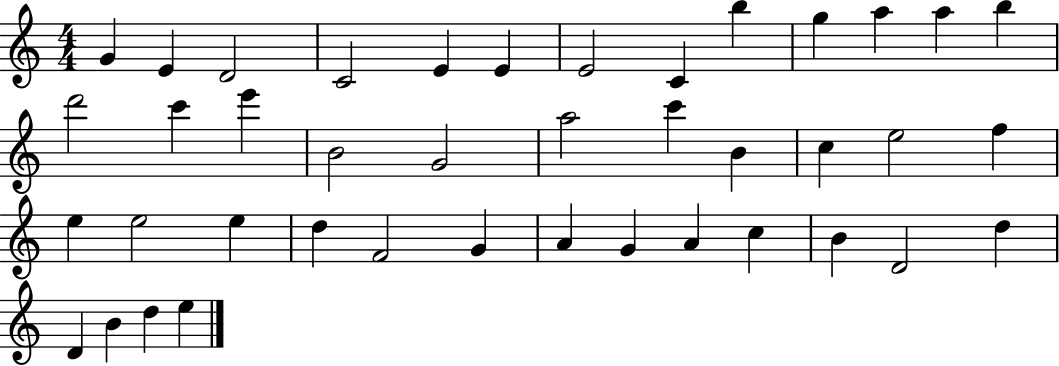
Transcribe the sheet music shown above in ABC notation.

X:1
T:
M:4/4
L:1/8
K:C
G2 E2 D4 | C4 E2 E2 | E4 C2 b2 | g2 a2 a2 b2 |
d'4 c'2 e'2 | B4 G4 | a4 c'2 B2 | c2 e4 f2 |
e2 e4 e2 | d2 F4 G2 | A2 G2 A2 c2 | B2 D4 d2 |
D2 B2 d2 e2 |]